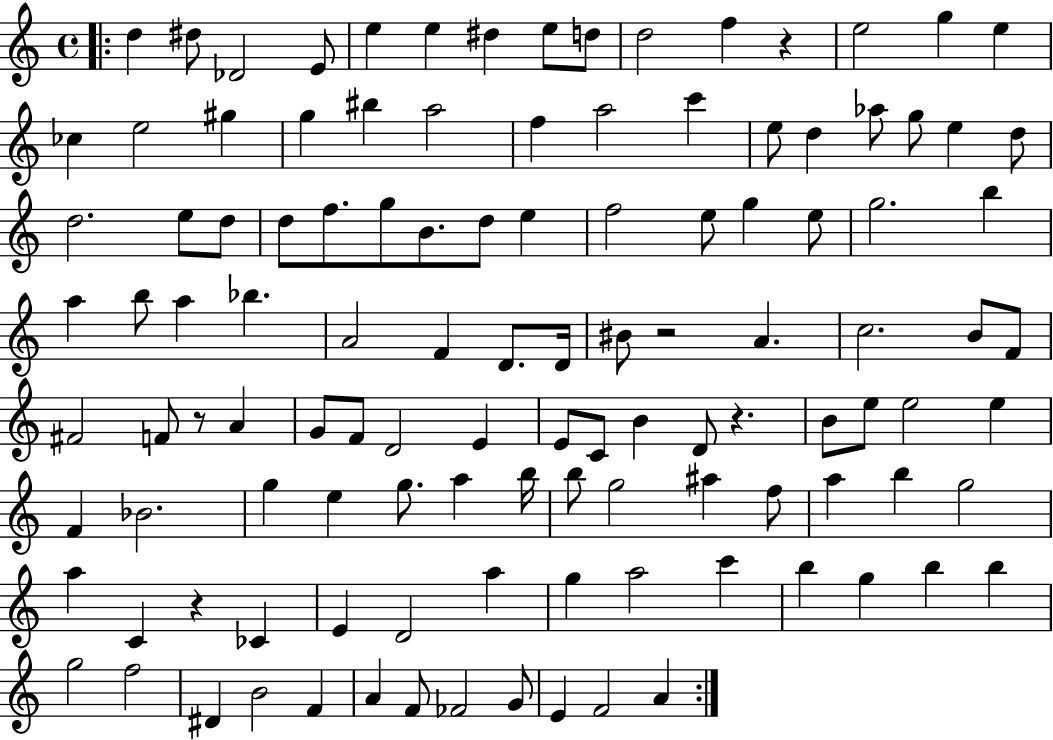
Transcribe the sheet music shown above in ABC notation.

X:1
T:
M:C
L:1/8
K:C
|: d2 ^d _D4 E | e2 e2 ^d2 e =d | d4 f2 z2 | e4 g2 e2 |
_c2 e4 ^g2 | g2 ^b2 a4 | f2 a4 c'2 | e d2 _a g e2 d |
d6 e d | d f3/2 g B3/2 d e2 | f4 e g2 e | g6 b2 |
a2 b a2 _b3 | A4 F2 D3/2 D/2 | ^B z4 A3 | c6 B F |
^F4 =F z A2 | G F D4 E2 | E C B2 D z3 | B e e4 e2 |
F2 _B6 | g2 e2 g3/2 a2 b/2 | b g4 ^a2 f | a2 b2 g4 |
a2 C2 z2 _C2 | E2 D4 a2 | g2 a4 c'2 | b2 g2 b2 b2 |
g4 f4 | ^D2 B4 F2 | A2 F _F4 G | E2 F4 A2 :|